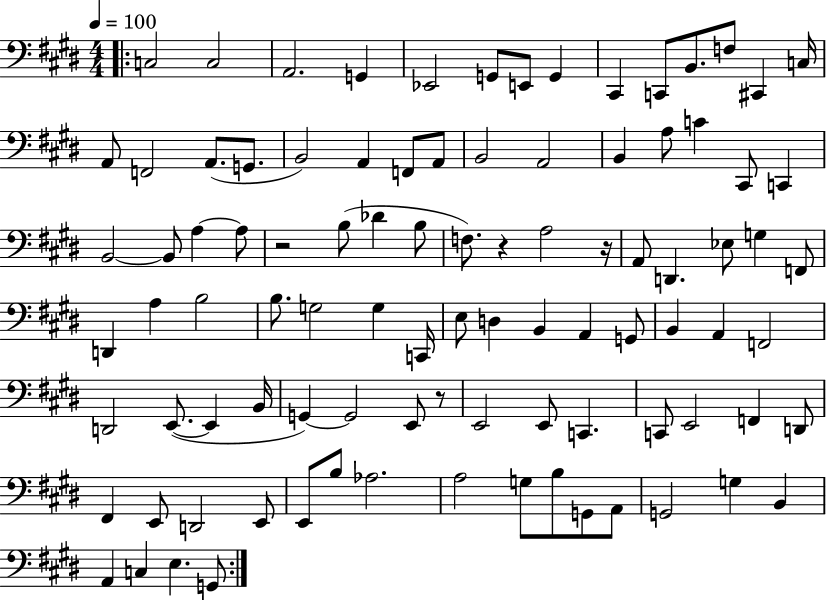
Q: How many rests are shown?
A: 4